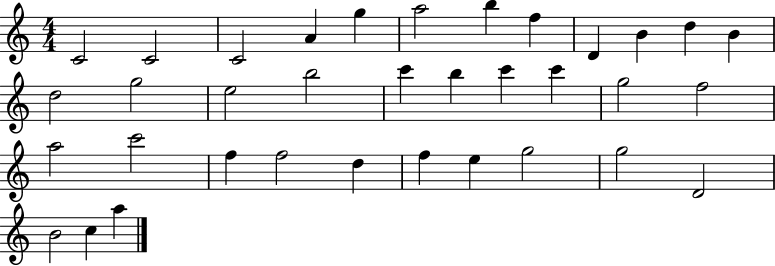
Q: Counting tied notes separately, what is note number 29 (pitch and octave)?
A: E5